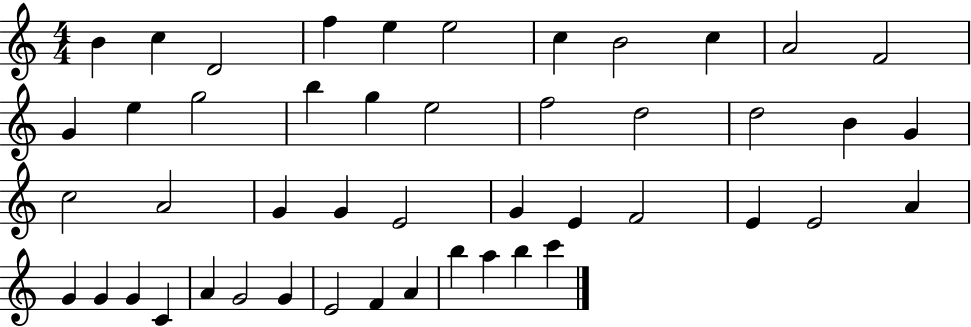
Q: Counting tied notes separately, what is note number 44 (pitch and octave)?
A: B5